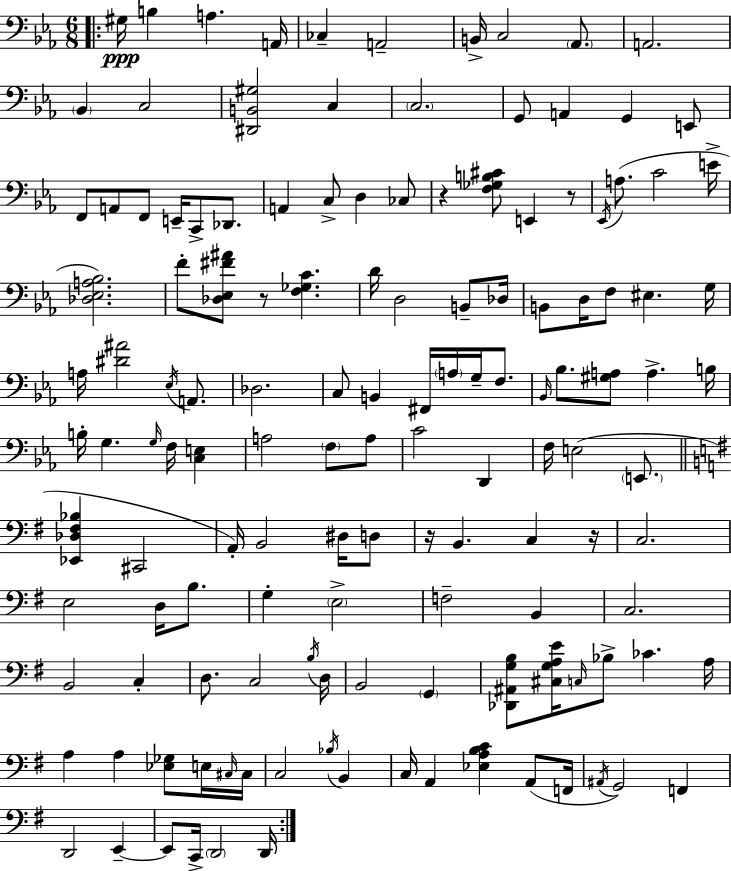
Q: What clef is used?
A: bass